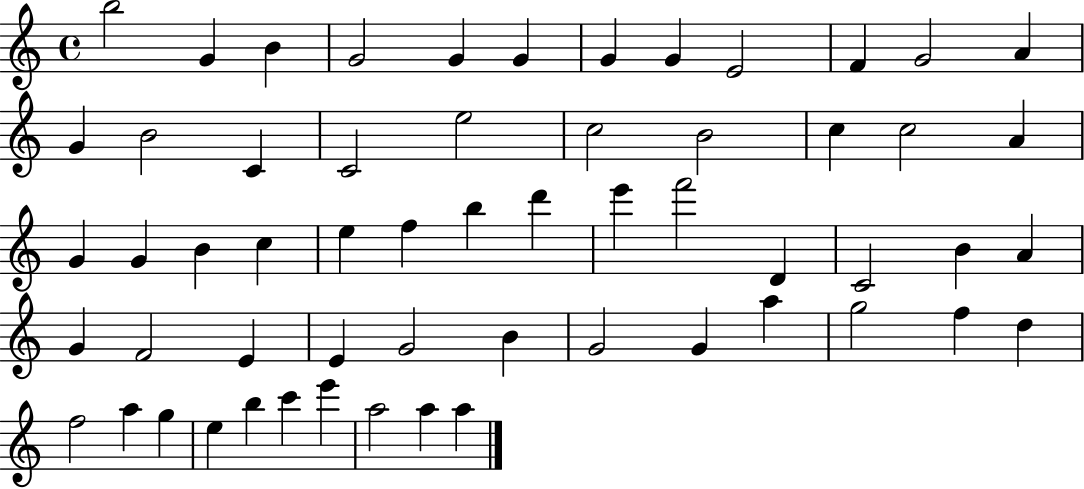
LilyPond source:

{
  \clef treble
  \time 4/4
  \defaultTimeSignature
  \key c \major
  b''2 g'4 b'4 | g'2 g'4 g'4 | g'4 g'4 e'2 | f'4 g'2 a'4 | \break g'4 b'2 c'4 | c'2 e''2 | c''2 b'2 | c''4 c''2 a'4 | \break g'4 g'4 b'4 c''4 | e''4 f''4 b''4 d'''4 | e'''4 f'''2 d'4 | c'2 b'4 a'4 | \break g'4 f'2 e'4 | e'4 g'2 b'4 | g'2 g'4 a''4 | g''2 f''4 d''4 | \break f''2 a''4 g''4 | e''4 b''4 c'''4 e'''4 | a''2 a''4 a''4 | \bar "|."
}